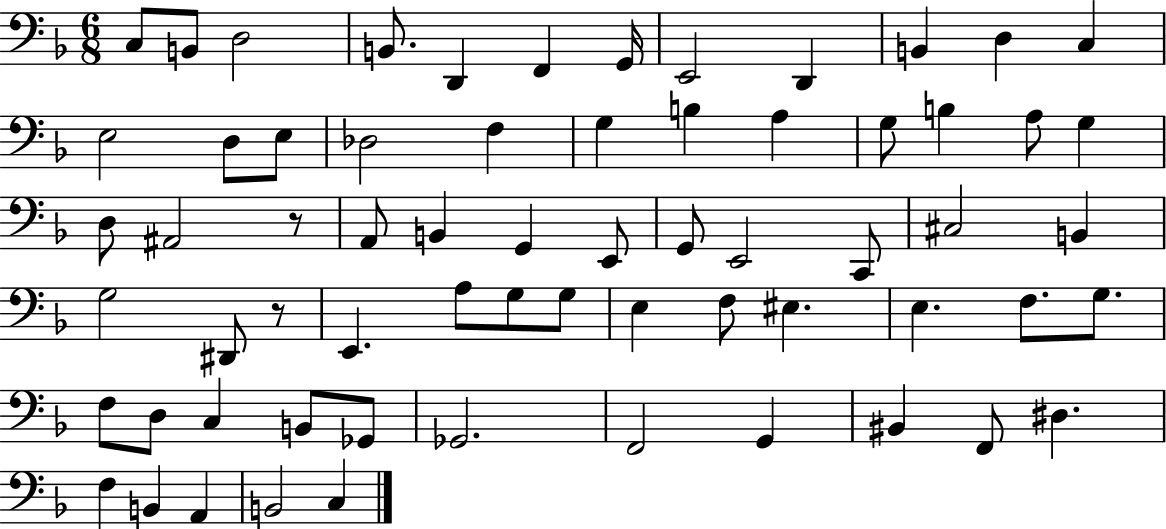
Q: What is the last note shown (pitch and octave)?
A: C3